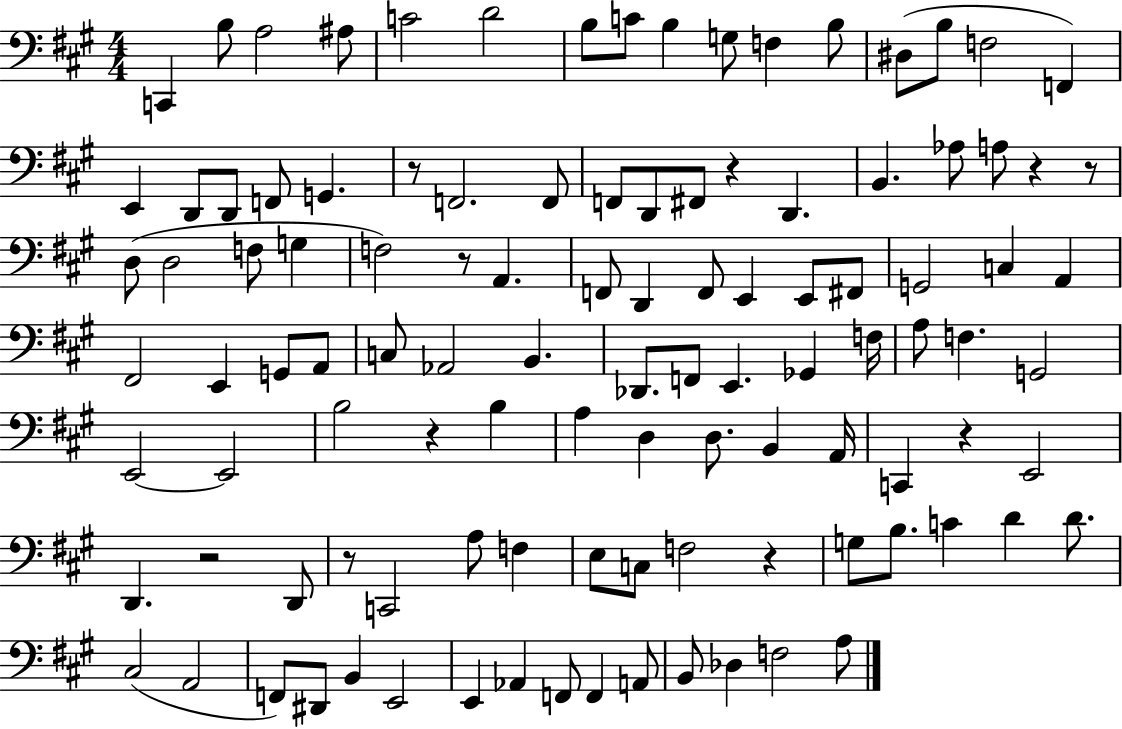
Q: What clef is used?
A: bass